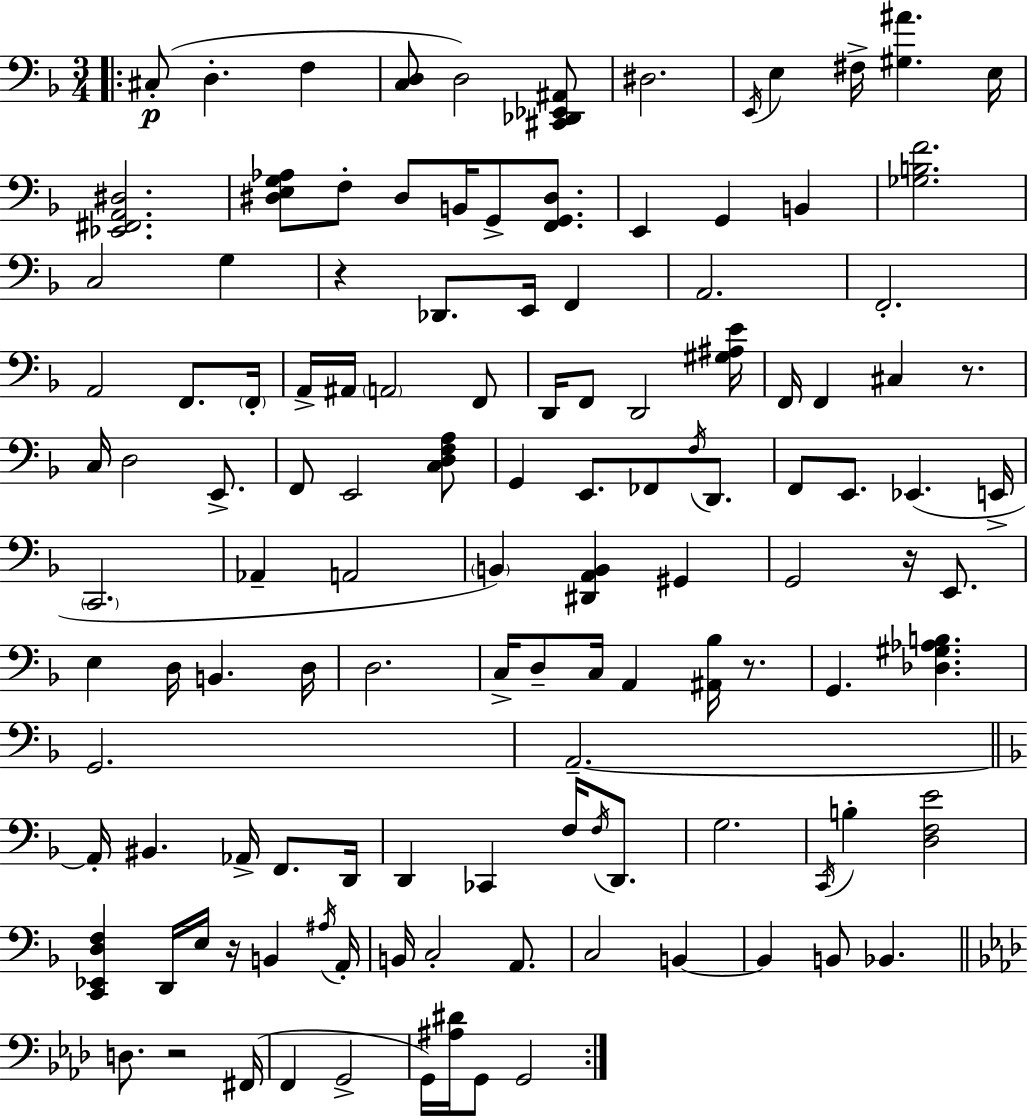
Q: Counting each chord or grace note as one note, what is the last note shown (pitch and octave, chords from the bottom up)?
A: G2